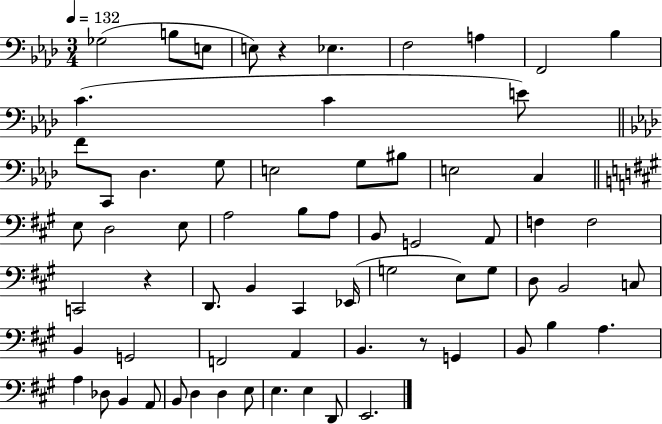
{
  \clef bass
  \numericTimeSignature
  \time 3/4
  \key aes \major
  \tempo 4 = 132
  ges2( b8 e8 | e8) r4 ees4. | f2 a4 | f,2 bes4 | \break c'4.( c'4 e'8) | \bar "||" \break \key f \minor f'8 c,8 des4. g8 | e2 g8 bis8 | e2 c4 | \bar "||" \break \key a \major e8 d2 e8 | a2 b8 a8 | b,8 g,2 a,8 | f4 f2 | \break c,2 r4 | d,8. b,4 cis,4 ees,16( | g2 e8) g8 | d8 b,2 c8 | \break b,4 g,2 | f,2 a,4 | b,4. r8 g,4 | b,8 b4 a4. | \break a4 des8 b,4 a,8 | b,8 d4 d4 e8 | e4. e4 d,8 | e,2. | \break \bar "|."
}